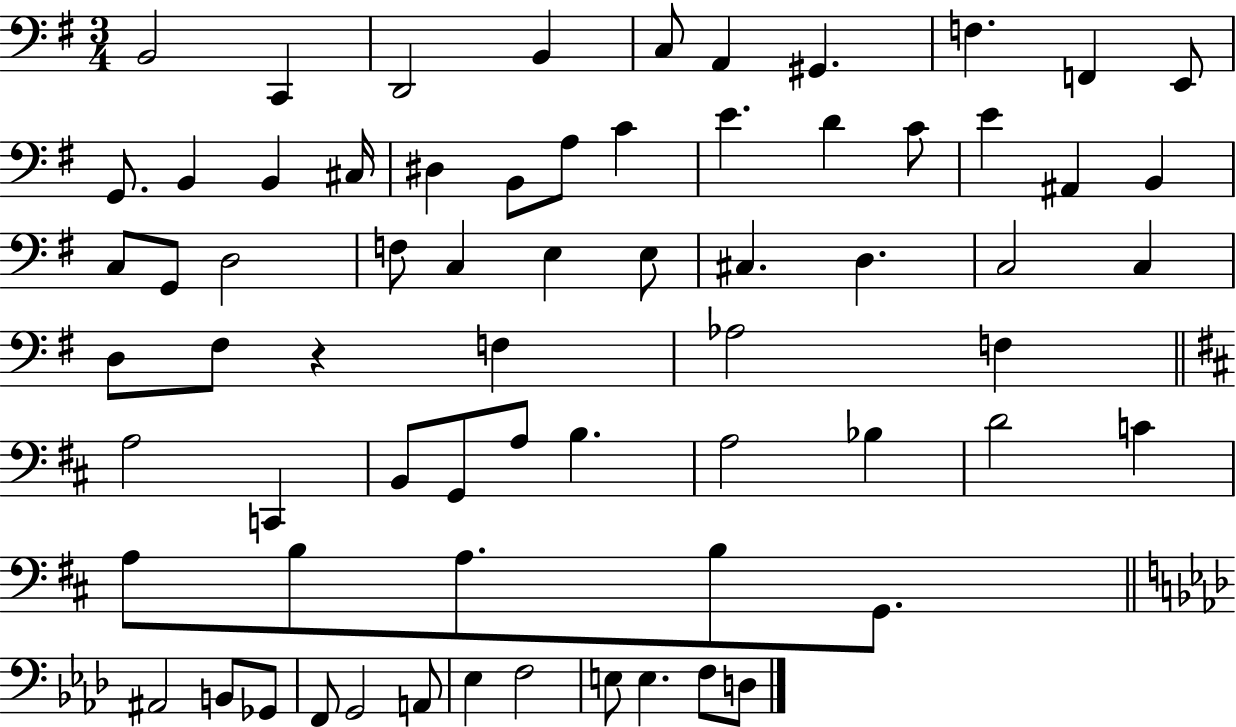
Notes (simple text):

B2/h C2/q D2/h B2/q C3/e A2/q G#2/q. F3/q. F2/q E2/e G2/e. B2/q B2/q C#3/s D#3/q B2/e A3/e C4/q E4/q. D4/q C4/e E4/q A#2/q B2/q C3/e G2/e D3/h F3/e C3/q E3/q E3/e C#3/q. D3/q. C3/h C3/q D3/e F#3/e R/q F3/q Ab3/h F3/q A3/h C2/q B2/e G2/e A3/e B3/q. A3/h Bb3/q D4/h C4/q A3/e B3/e A3/e. B3/e G2/e. A#2/h B2/e Gb2/e F2/e G2/h A2/e Eb3/q F3/h E3/e E3/q. F3/e D3/e